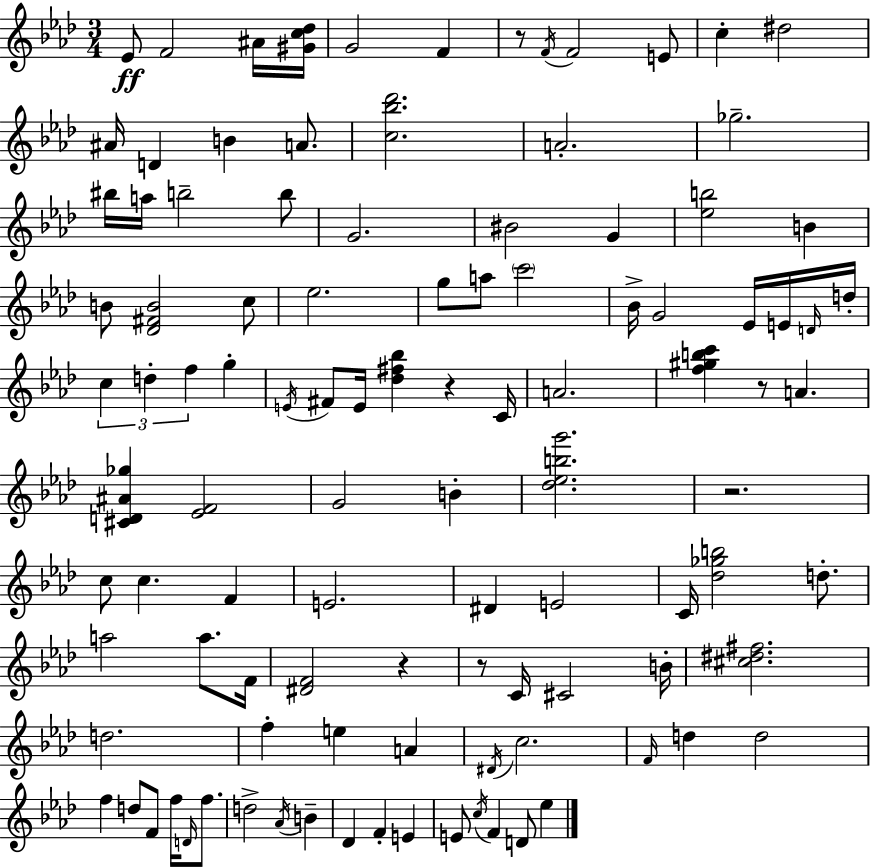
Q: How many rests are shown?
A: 6